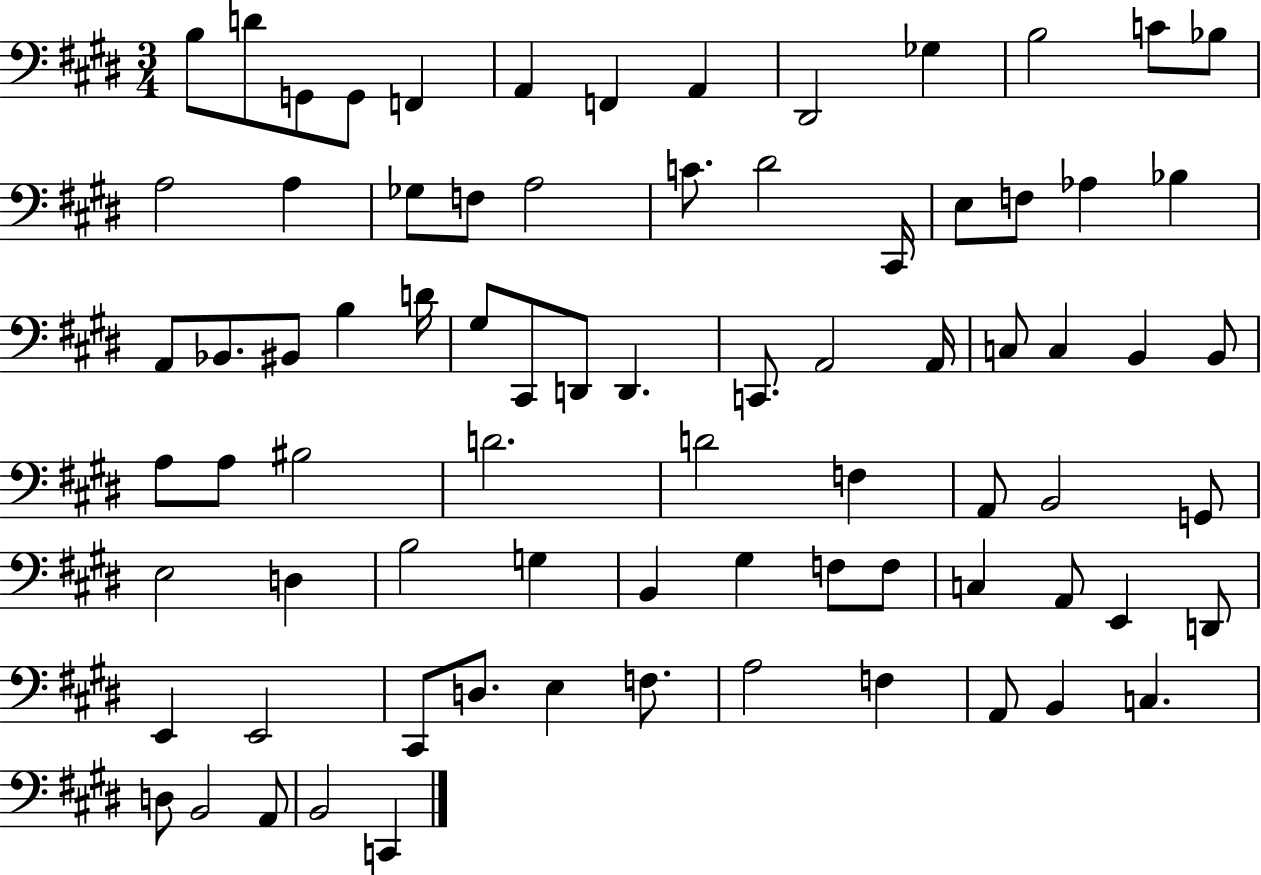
{
  \clef bass
  \numericTimeSignature
  \time 3/4
  \key e \major
  b8 d'8 g,8 g,8 f,4 | a,4 f,4 a,4 | dis,2 ges4 | b2 c'8 bes8 | \break a2 a4 | ges8 f8 a2 | c'8. dis'2 cis,16 | e8 f8 aes4 bes4 | \break a,8 bes,8. bis,8 b4 d'16 | gis8 cis,8 d,8 d,4. | c,8. a,2 a,16 | c8 c4 b,4 b,8 | \break a8 a8 bis2 | d'2. | d'2 f4 | a,8 b,2 g,8 | \break e2 d4 | b2 g4 | b,4 gis4 f8 f8 | c4 a,8 e,4 d,8 | \break e,4 e,2 | cis,8 d8. e4 f8. | a2 f4 | a,8 b,4 c4. | \break d8 b,2 a,8 | b,2 c,4 | \bar "|."
}